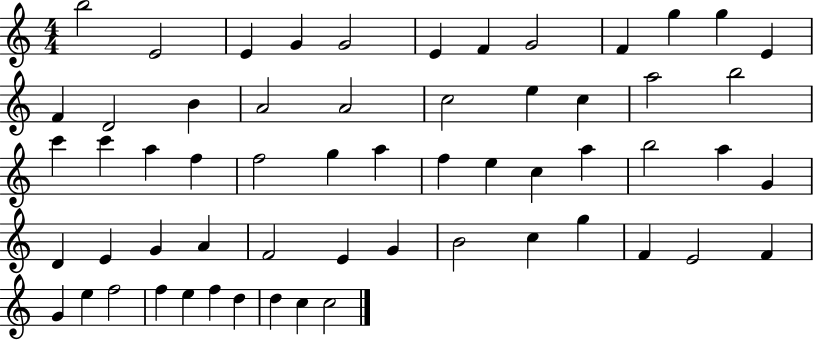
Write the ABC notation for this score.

X:1
T:
M:4/4
L:1/8
K:C
b4 E4 | E2 G2 G4 | E2 F2 G4 | F2 g2 g2 E2 |
F2 D4 B2 | A4 A4 | c4 e2 c2 | a4 b4 |
c'2 c'2 a2 f2 | f4 g2 a2 | f2 e2 c2 a2 | b4 a2 G2 |
D2 E2 G2 A2 | F4 E2 G2 | B4 c2 g2 | F2 E4 F2 |
G2 e2 f4 | f2 e2 f2 d2 | d2 c2 c4 |]